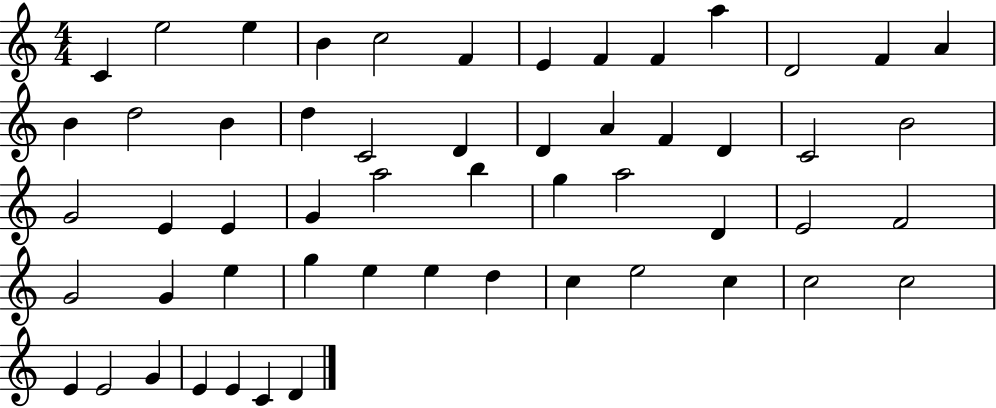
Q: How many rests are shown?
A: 0